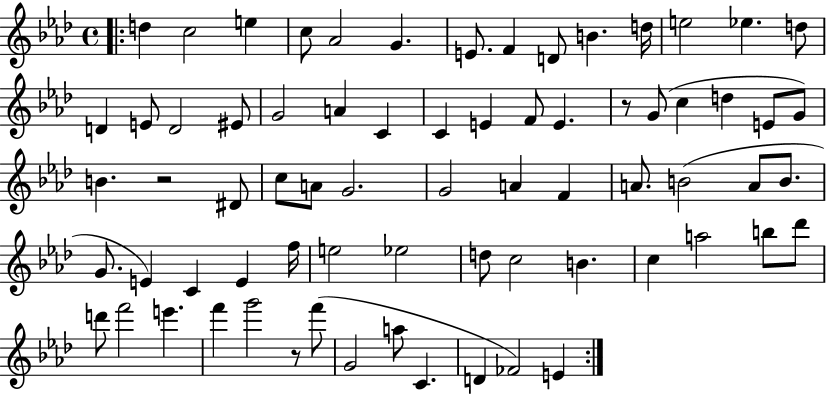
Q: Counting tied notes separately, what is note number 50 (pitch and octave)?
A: D5